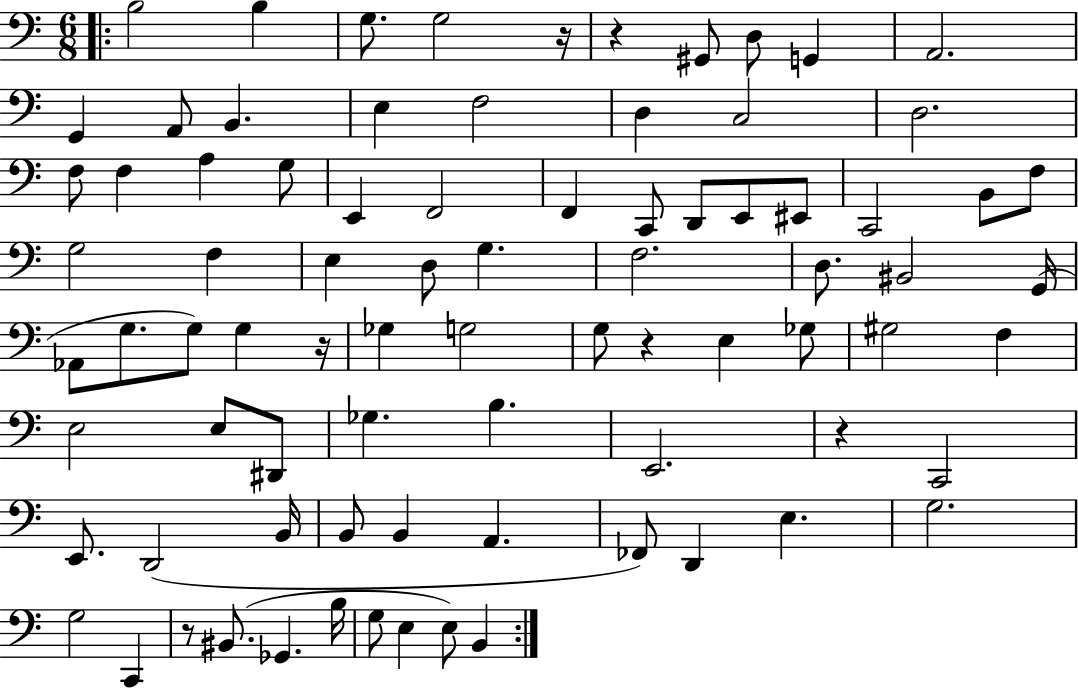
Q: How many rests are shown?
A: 6